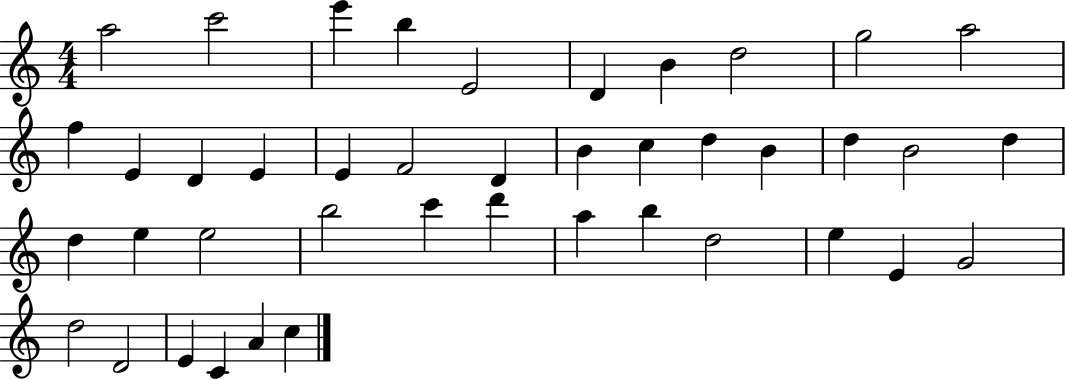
{
  \clef treble
  \numericTimeSignature
  \time 4/4
  \key c \major
  a''2 c'''2 | e'''4 b''4 e'2 | d'4 b'4 d''2 | g''2 a''2 | \break f''4 e'4 d'4 e'4 | e'4 f'2 d'4 | b'4 c''4 d''4 b'4 | d''4 b'2 d''4 | \break d''4 e''4 e''2 | b''2 c'''4 d'''4 | a''4 b''4 d''2 | e''4 e'4 g'2 | \break d''2 d'2 | e'4 c'4 a'4 c''4 | \bar "|."
}